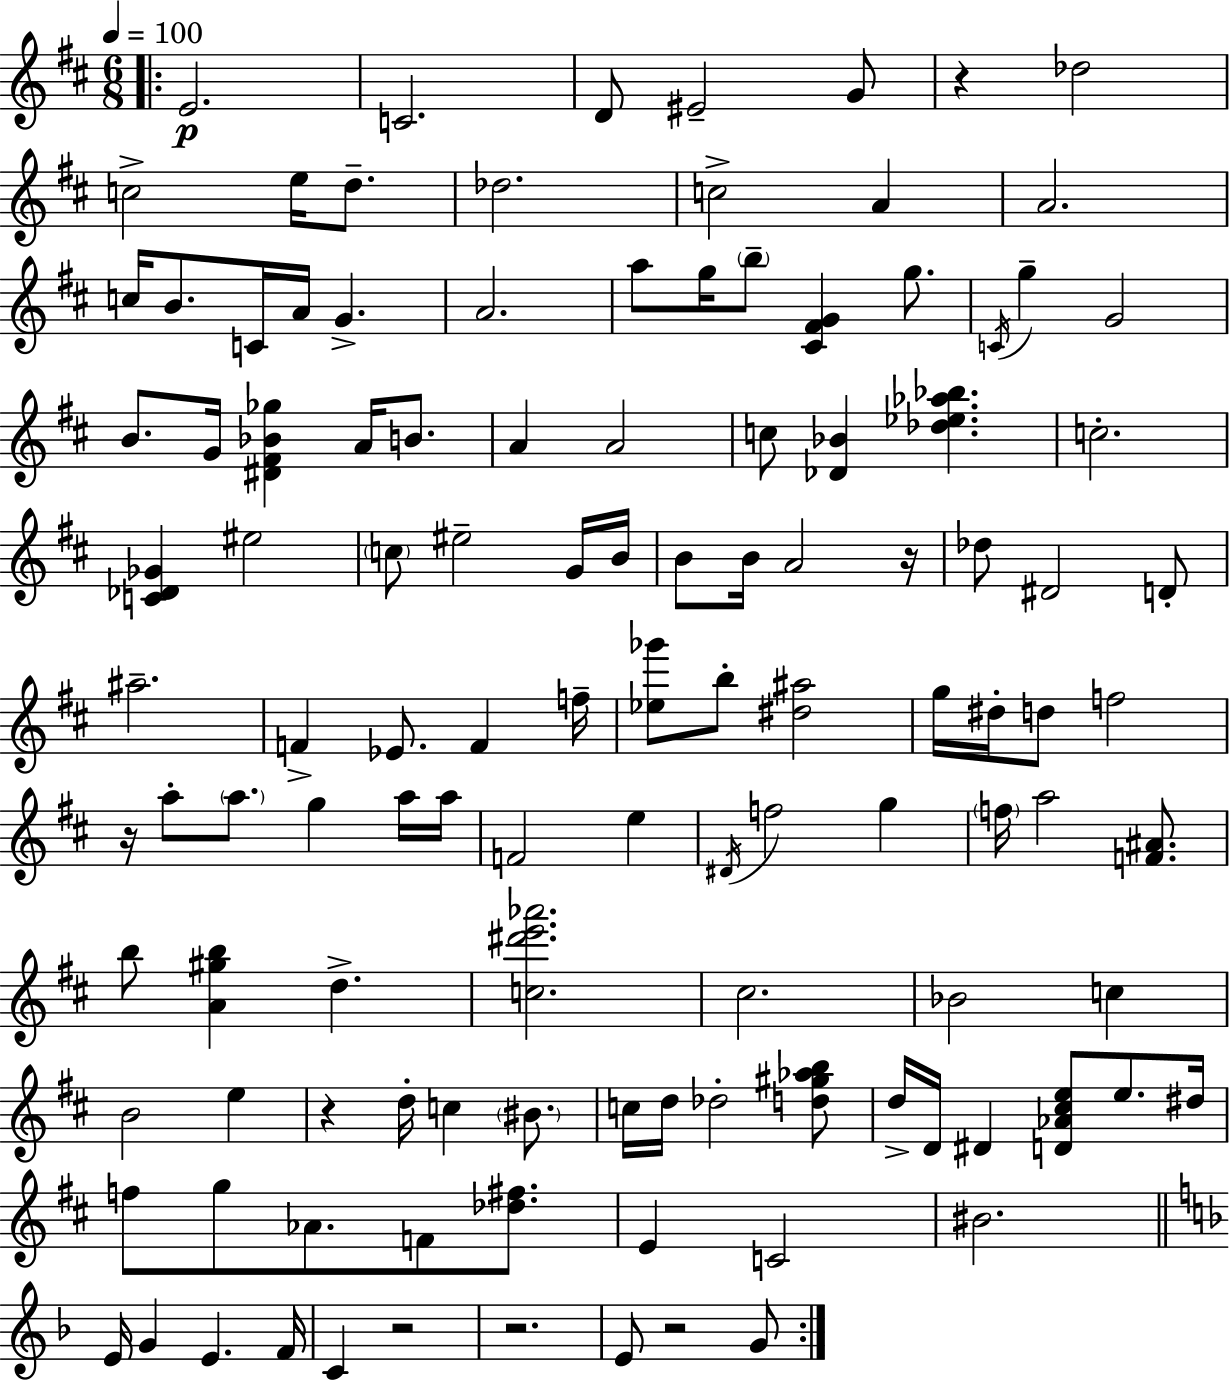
{
  \clef treble
  \numericTimeSignature
  \time 6/8
  \key d \major
  \tempo 4 = 100
  \repeat volta 2 { \bar ".|:" e'2.\p | c'2. | d'8 eis'2-- g'8 | r4 des''2 | \break c''2-> e''16 d''8.-- | des''2. | c''2-> a'4 | a'2. | \break c''16 b'8. c'16 a'16 g'4.-> | a'2. | a''8 g''16 \parenthesize b''8-- <cis' fis' g'>4 g''8. | \acciaccatura { c'16 } g''4-- g'2 | \break b'8. g'16 <dis' fis' bes' ges''>4 a'16 b'8. | a'4 a'2 | c''8 <des' bes'>4 <des'' ees'' aes'' bes''>4. | c''2.-. | \break <c' des' ges'>4 eis''2 | \parenthesize c''8 eis''2-- g'16 b'16 | b'8 b'16 a'2 r16 | des''8 dis'2 d'8-. | \break ais''2.-- | f'4-> ees'8. f'4 f''16-- | <ees'' ges'''>8 b''8-. <dis'' ais''>2 | g''16 dis''16-. d''8 f''2 | \break r16 a''8-. \parenthesize a''8. g''4 a''16 a''16 | f'2 e''4 | \acciaccatura { dis'16 } f''2 g''4 | \parenthesize f''16 a''2 <f' ais'>8. | \break b''8 <a' gis'' b''>4 d''4.-> | <c'' dis''' e''' aes'''>2. | cis''2. | bes'2 c''4 | \break b'2 e''4 | r4 d''16-. c''4 \parenthesize bis'8. | c''16 d''16 des''2-. <d'' gis'' aes'' b''>8 | d''16-> d'16 dis'4 <d' aes' cis'' e''>8 e''8. dis''16 | \break f''8 g''8 aes'8. f'8 <des'' fis''>8. | e'4 c'2 | bis'2. | \bar "||" \break \key f \major e'16 g'4 e'4. f'16 | c'4 r2 | r2. | e'8 r2 g'8 | \break }
}